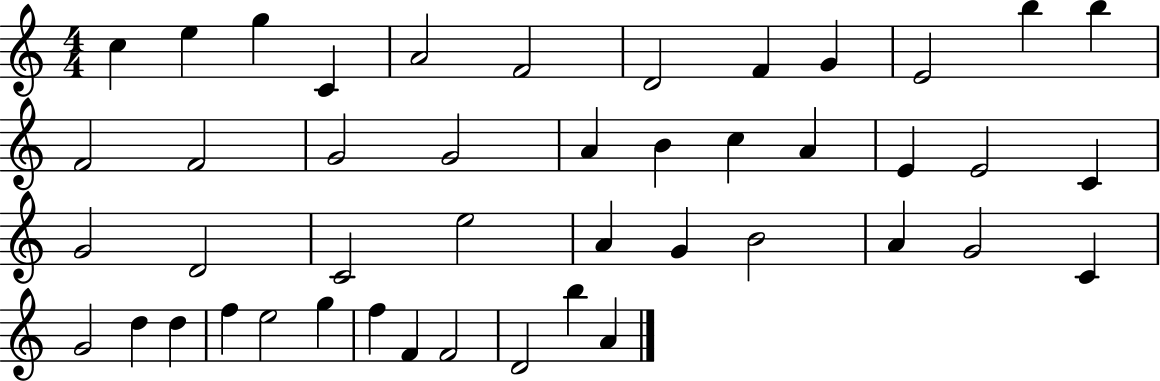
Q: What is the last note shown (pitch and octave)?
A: A4